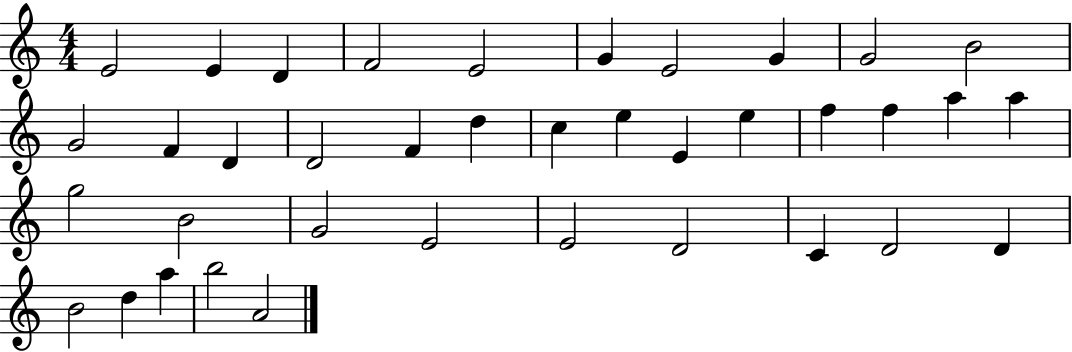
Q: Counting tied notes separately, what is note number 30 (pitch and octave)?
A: D4